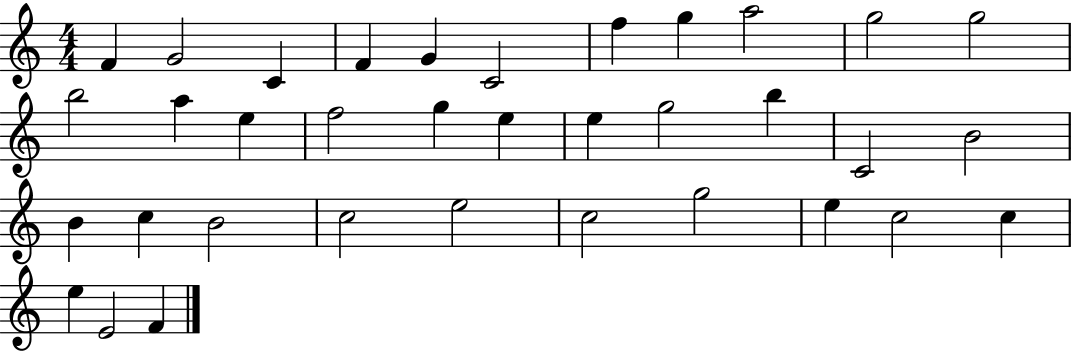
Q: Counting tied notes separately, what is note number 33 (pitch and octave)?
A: E5